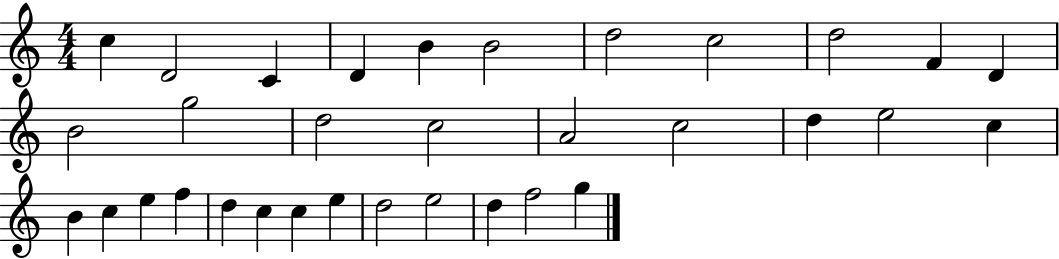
X:1
T:
M:4/4
L:1/8
K:C
c2 D4 C2 | D2 B2 B4 | d4 c4 | d4 F2 D2 |
B4 g4 | d4 c4 | A4 c4 | d2 e4 c2 |
B2 c2 e2 f2 | d2 c2 c2 e2 | d4 e4 | d2 f4 g2 |]